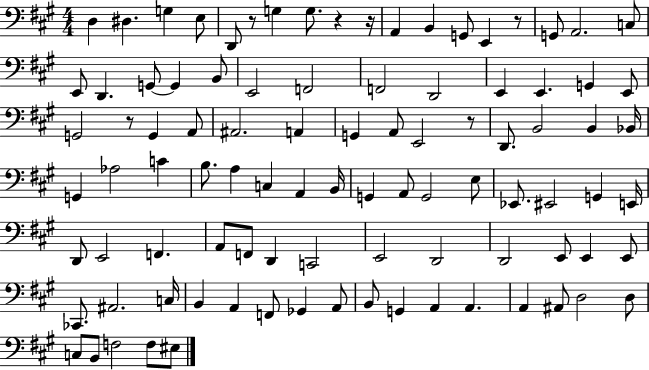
{
  \clef bass
  \numericTimeSignature
  \time 4/4
  \key a \major
  d4 dis4. g4 e8 | d,8 r8 g4 g8. r4 r16 | a,4 b,4 g,8 e,4 r8 | g,8 a,2. c8 | \break e,8 d,4. g,8~ g,4 b,8 | e,2 f,2 | f,2 d,2 | e,4 e,4. g,4 e,8 | \break g,2 r8 g,4 a,8 | ais,2. a,4 | g,4 a,8 e,2 r8 | d,8. b,2 b,4 bes,16 | \break g,4 aes2 c'4 | b8. a4 c4 a,4 b,16 | g,4 a,8 g,2 e8 | ees,8. eis,2 g,4 e,16 | \break d,8 e,2 f,4. | a,8 f,8 d,4 c,2 | e,2 d,2 | d,2 e,8 e,4 e,8 | \break ces,8. ais,2. c16 | b,4 a,4 f,8 ges,4 a,8 | b,8 g,4 a,4 a,4. | a,4 ais,8 d2 d8 | \break c8 b,8 f2 f8 eis8 | \bar "|."
}